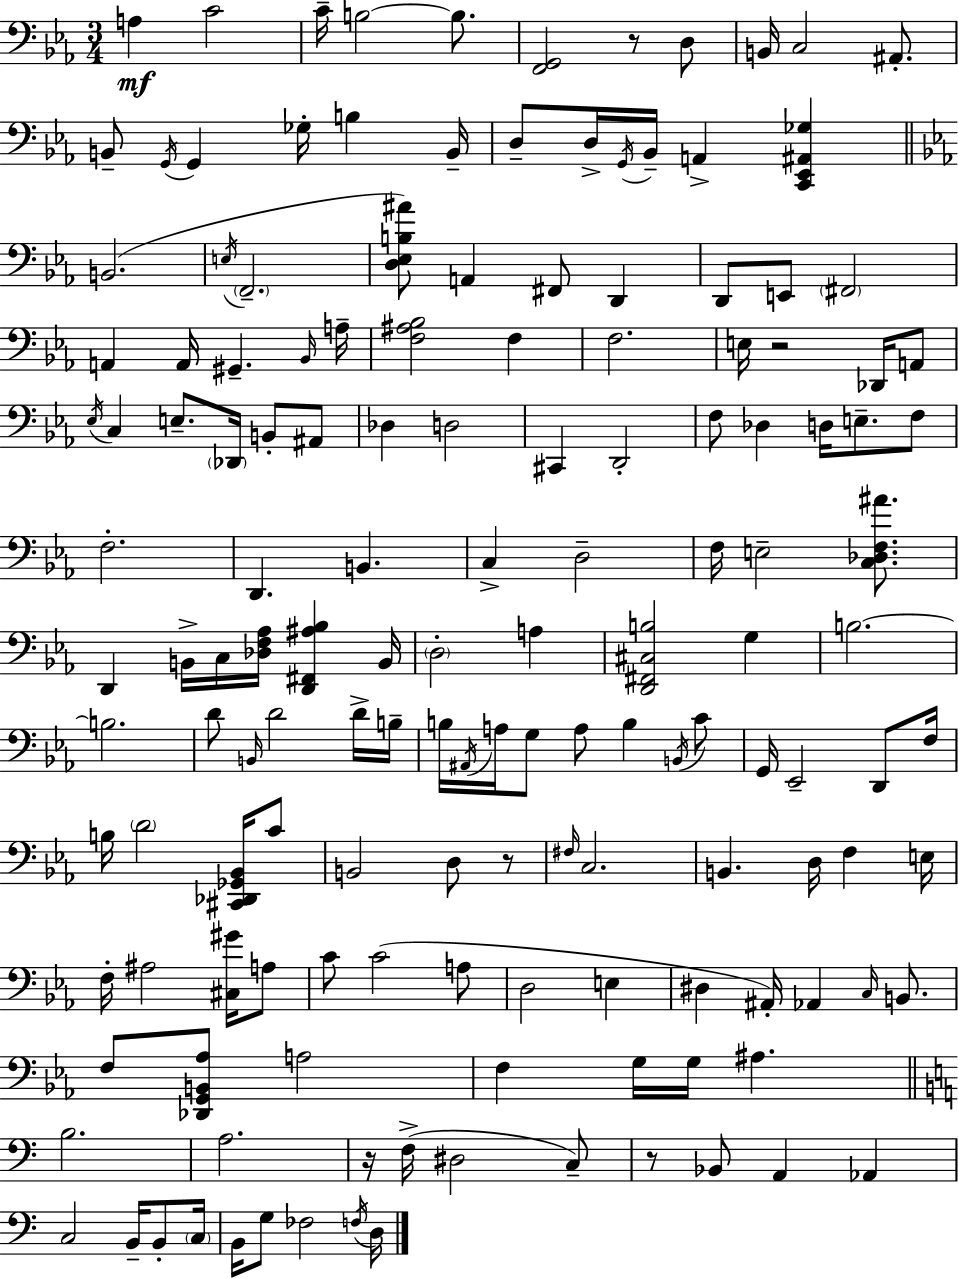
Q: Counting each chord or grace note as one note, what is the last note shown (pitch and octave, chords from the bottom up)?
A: D3